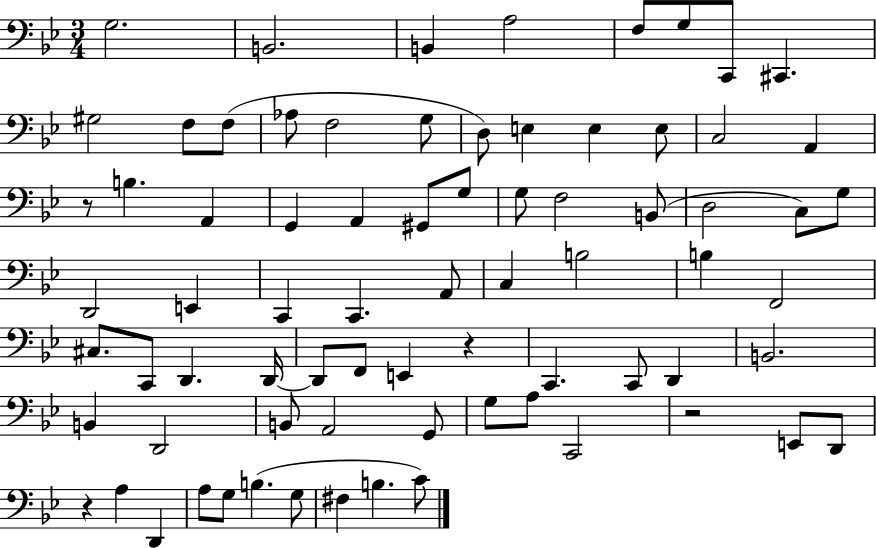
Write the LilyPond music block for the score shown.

{
  \clef bass
  \numericTimeSignature
  \time 3/4
  \key bes \major
  g2. | b,2. | b,4 a2 | f8 g8 c,8 cis,4. | \break gis2 f8 f8( | aes8 f2 g8 | d8) e4 e4 e8 | c2 a,4 | \break r8 b4. a,4 | g,4 a,4 gis,8 g8 | g8 f2 b,8( | d2 c8) g8 | \break d,2 e,4 | c,4 c,4. a,8 | c4 b2 | b4 f,2 | \break cis8. c,8 d,4. d,16~ | d,8 f,8 e,4 r4 | c,4. c,8 d,4 | b,2. | \break b,4 d,2 | b,8 a,2 g,8 | g8 a8 c,2 | r2 e,8 d,8 | \break r4 a4 d,4 | a8 g8 b4.( g8 | fis4 b4. c'8) | \bar "|."
}